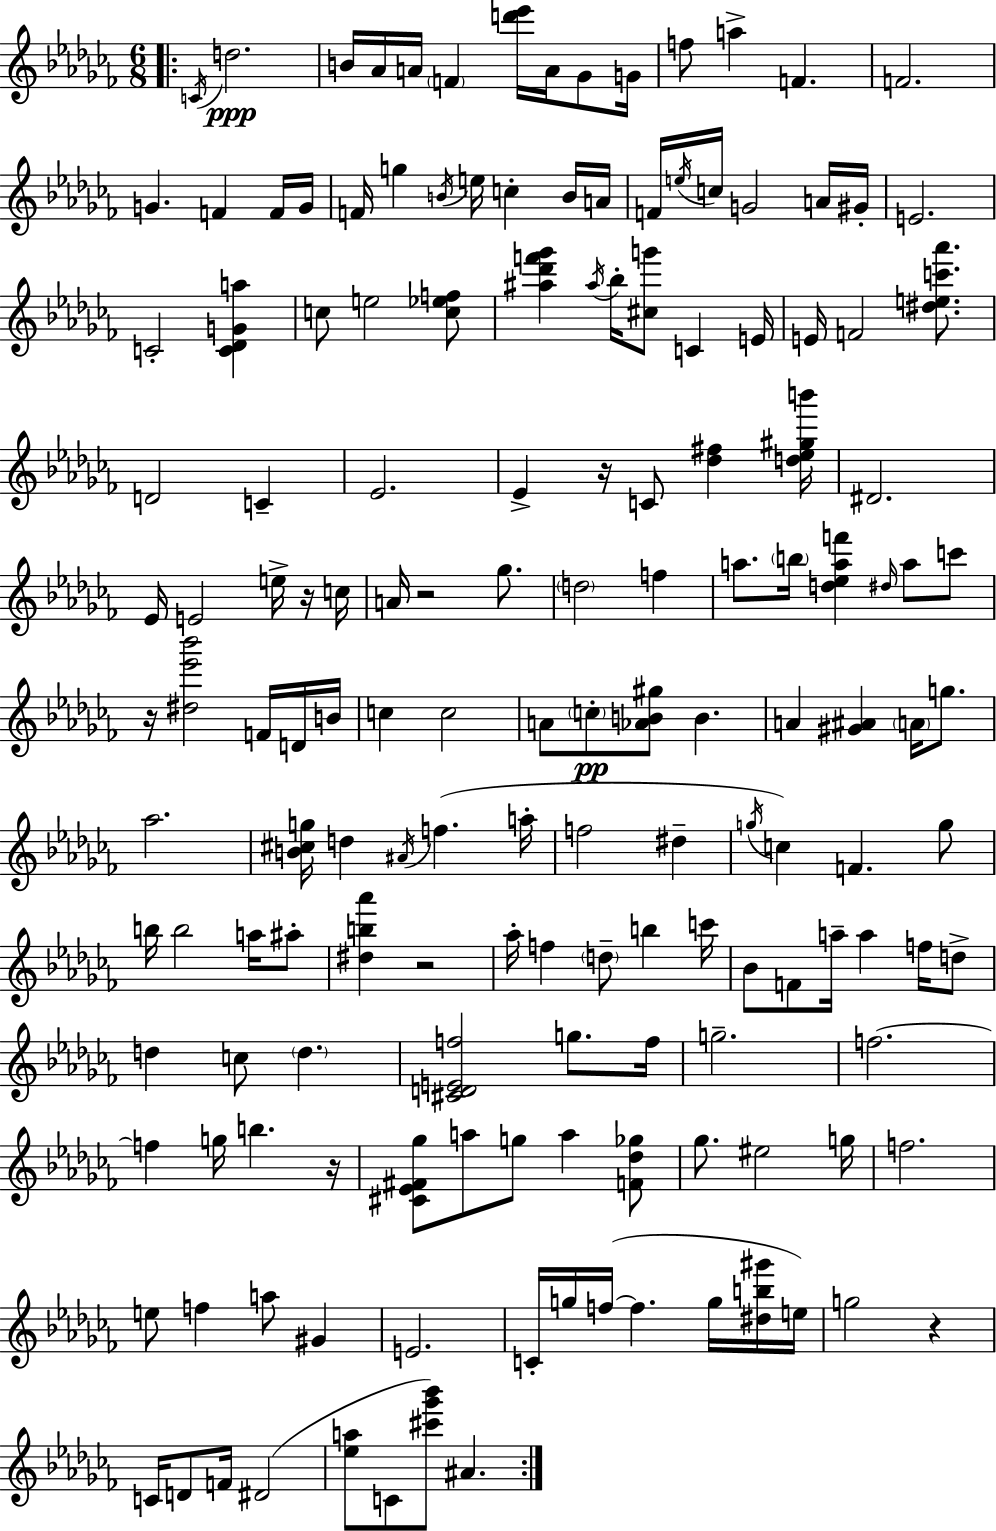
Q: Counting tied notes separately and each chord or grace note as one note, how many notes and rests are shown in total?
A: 158